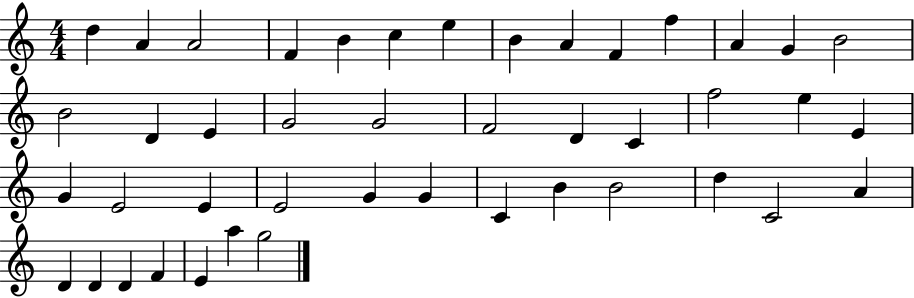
{
  \clef treble
  \numericTimeSignature
  \time 4/4
  \key c \major
  d''4 a'4 a'2 | f'4 b'4 c''4 e''4 | b'4 a'4 f'4 f''4 | a'4 g'4 b'2 | \break b'2 d'4 e'4 | g'2 g'2 | f'2 d'4 c'4 | f''2 e''4 e'4 | \break g'4 e'2 e'4 | e'2 g'4 g'4 | c'4 b'4 b'2 | d''4 c'2 a'4 | \break d'4 d'4 d'4 f'4 | e'4 a''4 g''2 | \bar "|."
}